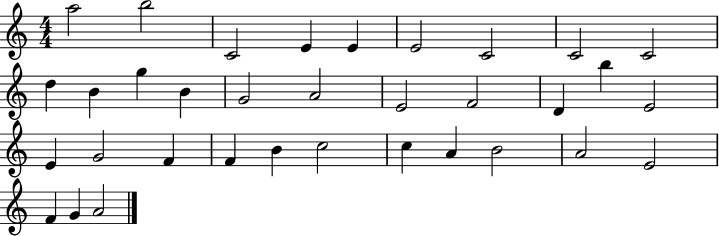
A5/h B5/h C4/h E4/q E4/q E4/h C4/h C4/h C4/h D5/q B4/q G5/q B4/q G4/h A4/h E4/h F4/h D4/q B5/q E4/h E4/q G4/h F4/q F4/q B4/q C5/h C5/q A4/q B4/h A4/h E4/h F4/q G4/q A4/h